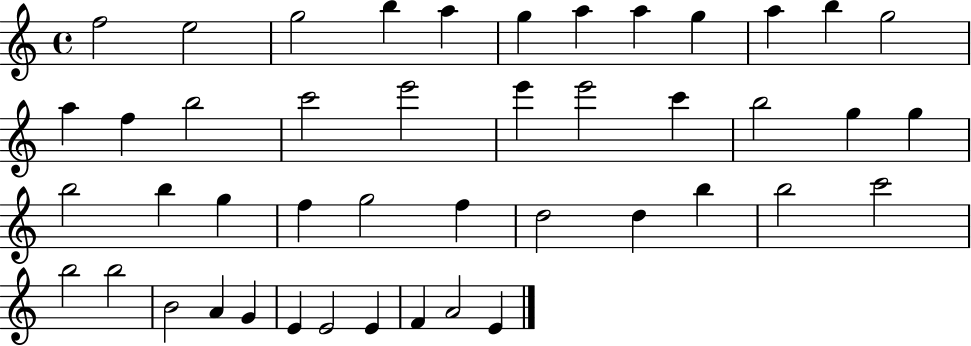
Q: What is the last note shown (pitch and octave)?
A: E4